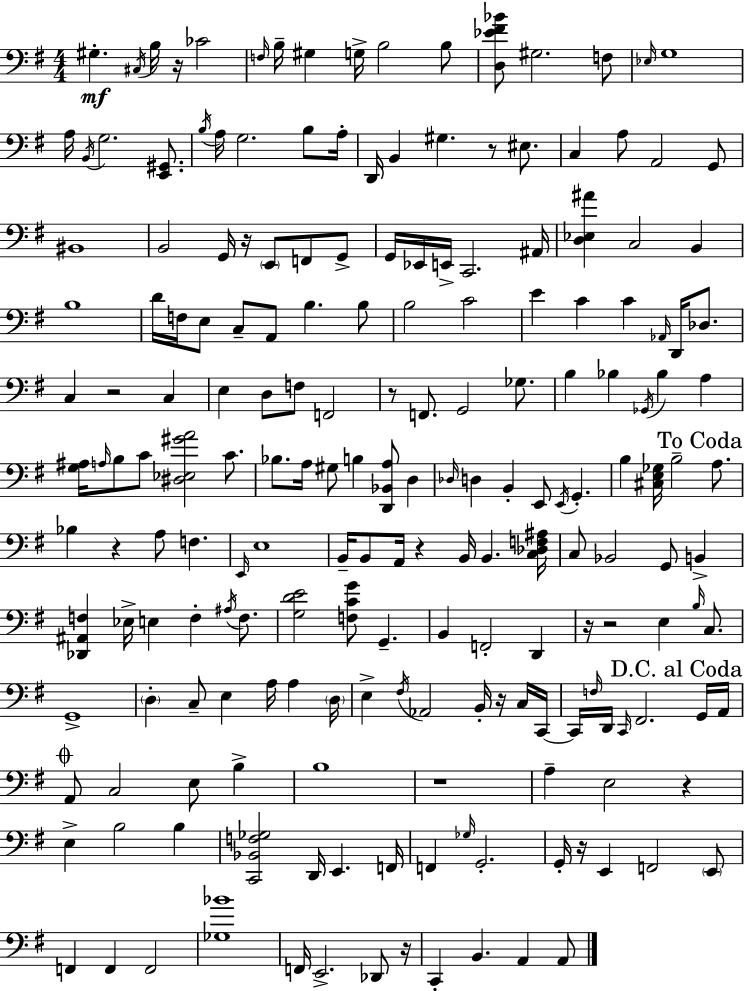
G#3/q. {C#3/s} B3/s R/s Cb4/h {F3/s} B3/s G#3/q G3/s B3/h B3/e [D3,Eb4,F#4,Bb4]/e G#3/h. F3/e {Eb3/s} G3/w A3/s {B2/s} G3/h. [E2,G#2]/e. {B3/s} A3/s G3/h. B3/e A3/s D2/s B2/q G#3/q. R/e E#3/e. C3/q A3/e A2/h G2/e B#2/w B2/h G2/s R/s E2/e F2/e G2/e G2/s Eb2/s E2/s C2/h. A#2/s [D3,Eb3,A#4]/q C3/h B2/q B3/w D4/s F3/s E3/e C3/e A2/e B3/q. B3/e B3/h C4/h E4/q C4/q C4/q {Ab2/s} D2/s Db3/e. C3/q R/h C3/q E3/q D3/e F3/e F2/h R/e F2/e. G2/h Gb3/e. B3/q Bb3/q {Gb2/s} Bb3/q A3/q [G3,A#3]/s {A3/s} B3/e C4/e [D#3,Eb3,G#4,A4]/h C4/e. Bb3/e. A3/s G#3/e B3/q [D2,Bb2,A3]/e D3/q {Db3/s} D3/q B2/q E2/e {E2/s} G2/q. B3/q [C#3,E3,Gb3]/s B3/h A3/e. Bb3/q R/q A3/e F3/q. {E2/s} E3/w B2/s B2/e A2/s R/q B2/s B2/q. [C3,Db3,F3,A#3]/s C3/e Bb2/h G2/e B2/q [Db2,A#2,F3]/q Eb3/s E3/q F3/q {A#3/s} F3/e. [G3,D4,E4]/h [F3,C4,G4]/e G2/q. B2/q F2/h D2/q R/s R/h E3/q {B3/s} C3/e. G2/w D3/q C3/e E3/q A3/s A3/q D3/s E3/q {F#3/s} Ab2/h B2/s R/s C3/s C2/s C2/s {F3/s} D2/s {C2/s} F#2/h. G2/s A2/s A2/e C3/h E3/e B3/q B3/w R/w A3/q E3/h R/q E3/q B3/h B3/q [C2,Bb2,F3,Gb3]/h D2/s E2/q. F2/s F2/q {Gb3/s} G2/h. G2/s R/s E2/q F2/h E2/e F2/q F2/q F2/h [Gb3,Bb4]/w F2/s E2/h. Db2/e R/s C2/q B2/q. A2/q A2/e